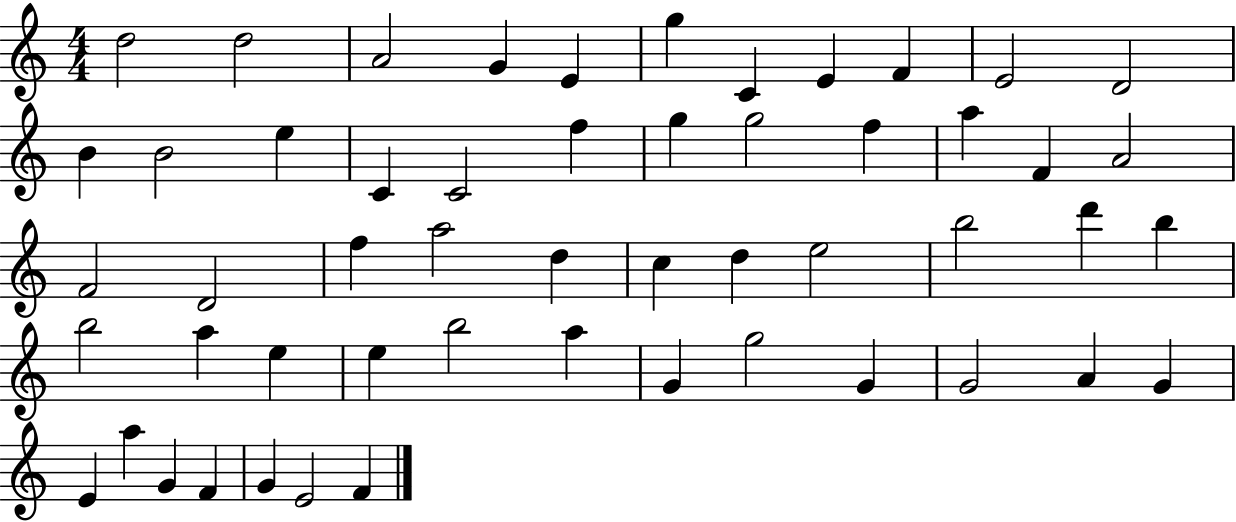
{
  \clef treble
  \numericTimeSignature
  \time 4/4
  \key c \major
  d''2 d''2 | a'2 g'4 e'4 | g''4 c'4 e'4 f'4 | e'2 d'2 | \break b'4 b'2 e''4 | c'4 c'2 f''4 | g''4 g''2 f''4 | a''4 f'4 a'2 | \break f'2 d'2 | f''4 a''2 d''4 | c''4 d''4 e''2 | b''2 d'''4 b''4 | \break b''2 a''4 e''4 | e''4 b''2 a''4 | g'4 g''2 g'4 | g'2 a'4 g'4 | \break e'4 a''4 g'4 f'4 | g'4 e'2 f'4 | \bar "|."
}